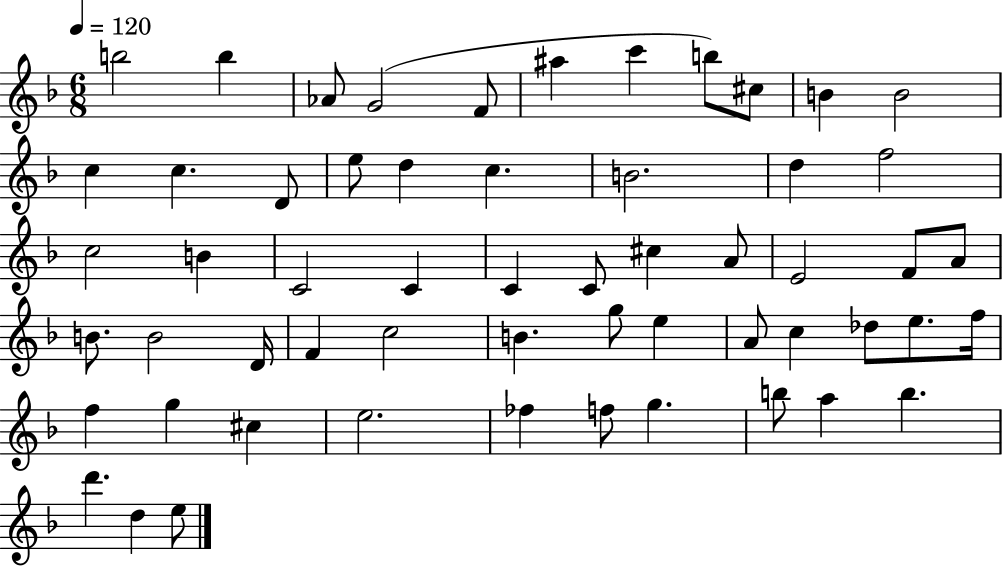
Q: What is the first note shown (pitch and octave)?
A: B5